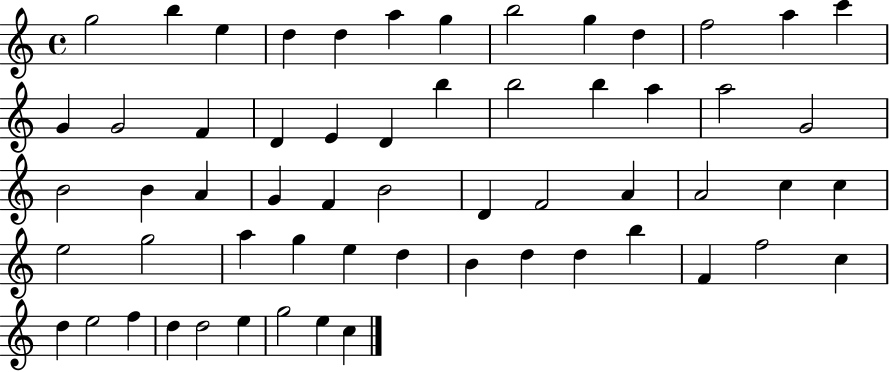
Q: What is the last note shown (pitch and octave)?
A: C5